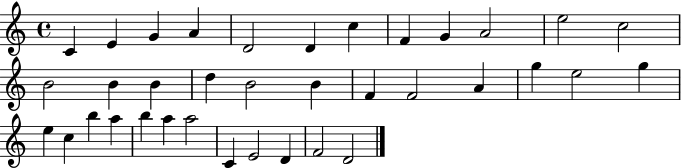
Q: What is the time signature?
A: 4/4